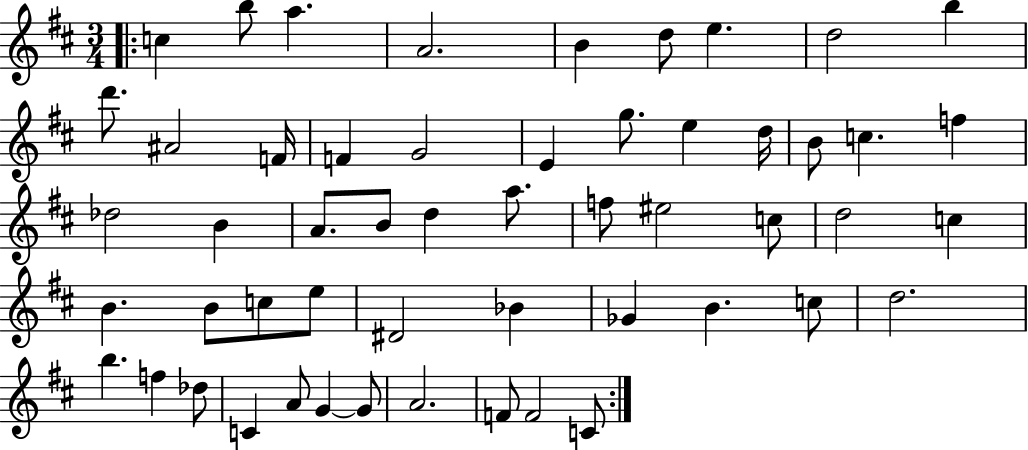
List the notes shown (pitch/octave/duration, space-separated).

C5/q B5/e A5/q. A4/h. B4/q D5/e E5/q. D5/h B5/q D6/e. A#4/h F4/s F4/q G4/h E4/q G5/e. E5/q D5/s B4/e C5/q. F5/q Db5/h B4/q A4/e. B4/e D5/q A5/e. F5/e E#5/h C5/e D5/h C5/q B4/q. B4/e C5/e E5/e D#4/h Bb4/q Gb4/q B4/q. C5/e D5/h. B5/q. F5/q Db5/e C4/q A4/e G4/q G4/e A4/h. F4/e F4/h C4/e